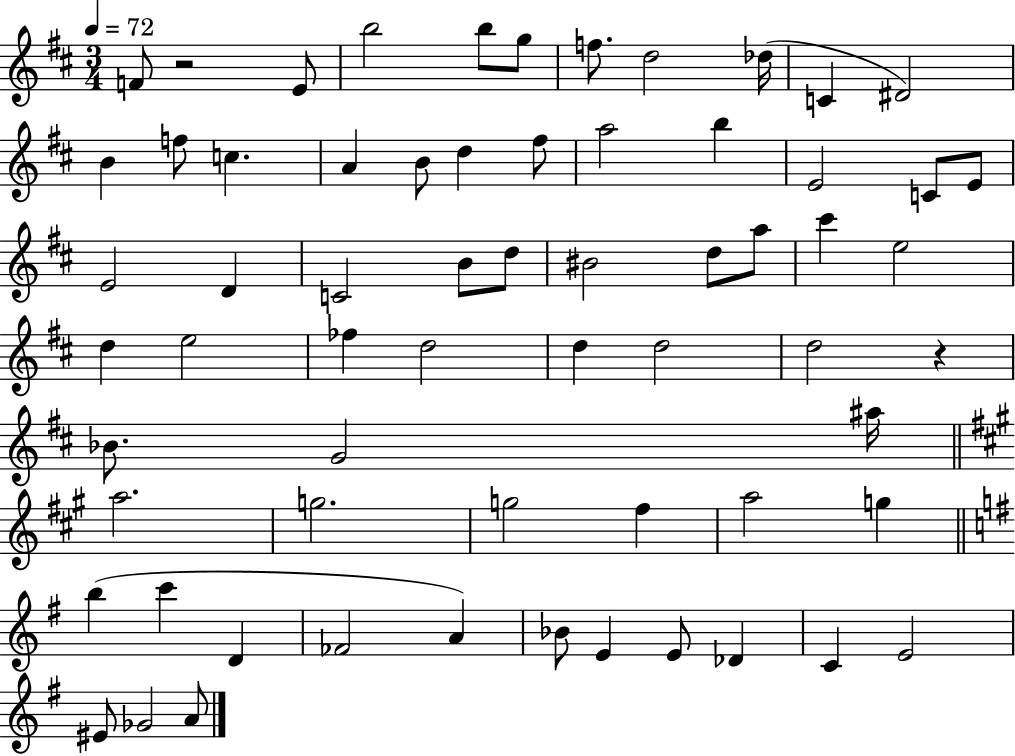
F4/e R/h E4/e B5/h B5/e G5/e F5/e. D5/h Db5/s C4/q D#4/h B4/q F5/e C5/q. A4/q B4/e D5/q F#5/e A5/h B5/q E4/h C4/e E4/e E4/h D4/q C4/h B4/e D5/e B#4/h D5/e A5/e C#6/q E5/h D5/q E5/h Fb5/q D5/h D5/q D5/h D5/h R/q Bb4/e. G4/h A#5/s A5/h. G5/h. G5/h F#5/q A5/h G5/q B5/q C6/q D4/q Fb4/h A4/q Bb4/e E4/q E4/e Db4/q C4/q E4/h E#4/e Gb4/h A4/e